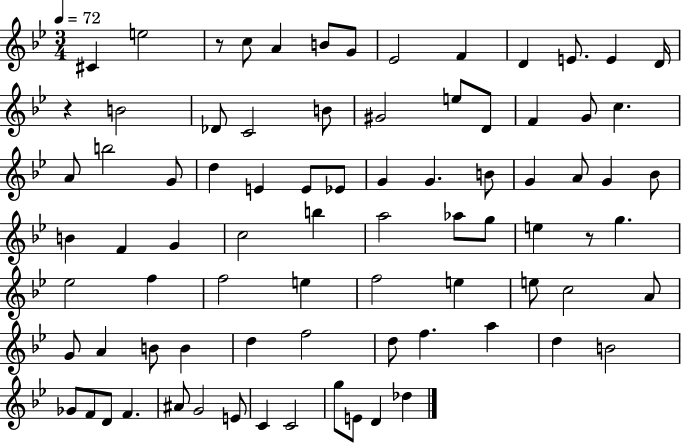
X:1
T:
M:3/4
L:1/8
Q:1/4=72
K:Bb
^C2 =e4 | z c A2 =B G | E4 F2 | D2 =E3/2 =E2 D/2 |
z2 =B4 | _D C4 =B | ^G4 =e D | F2 G c3 |
A =b4 G | d2 =E2 =E _E | G2 G3 =B | G2 A G2 B |
=B2 F2 G2 | c4 =b2 | a4 _a g | =e2 z g3 |
e4 f2 | f4 =e2 | f4 =e2 | =e c4 A |
G A2 =B =B2 | d2 f4 | d f3 a2 | d2 =B4 |
_G F D F3 | ^A G4 =E | C2 C4 | g =E D2 _d2 |]